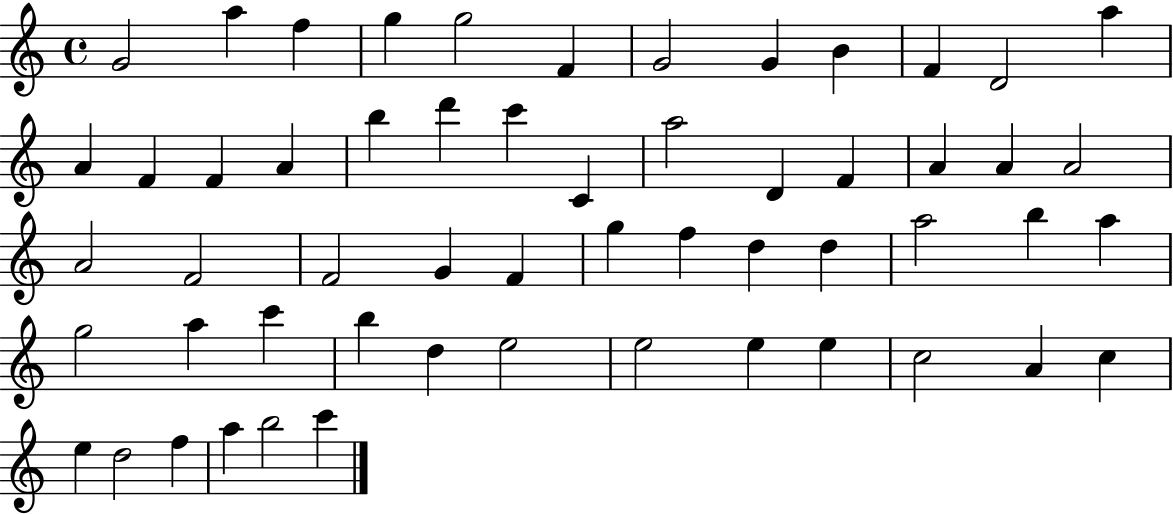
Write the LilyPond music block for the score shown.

{
  \clef treble
  \time 4/4
  \defaultTimeSignature
  \key c \major
  g'2 a''4 f''4 | g''4 g''2 f'4 | g'2 g'4 b'4 | f'4 d'2 a''4 | \break a'4 f'4 f'4 a'4 | b''4 d'''4 c'''4 c'4 | a''2 d'4 f'4 | a'4 a'4 a'2 | \break a'2 f'2 | f'2 g'4 f'4 | g''4 f''4 d''4 d''4 | a''2 b''4 a''4 | \break g''2 a''4 c'''4 | b''4 d''4 e''2 | e''2 e''4 e''4 | c''2 a'4 c''4 | \break e''4 d''2 f''4 | a''4 b''2 c'''4 | \bar "|."
}